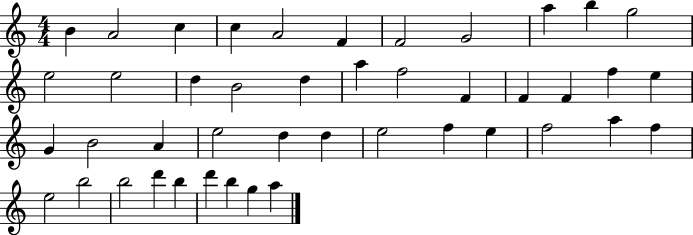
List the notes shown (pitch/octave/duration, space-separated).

B4/q A4/h C5/q C5/q A4/h F4/q F4/h G4/h A5/q B5/q G5/h E5/h E5/h D5/q B4/h D5/q A5/q F5/h F4/q F4/q F4/q F5/q E5/q G4/q B4/h A4/q E5/h D5/q D5/q E5/h F5/q E5/q F5/h A5/q F5/q E5/h B5/h B5/h D6/q B5/q D6/q B5/q G5/q A5/q